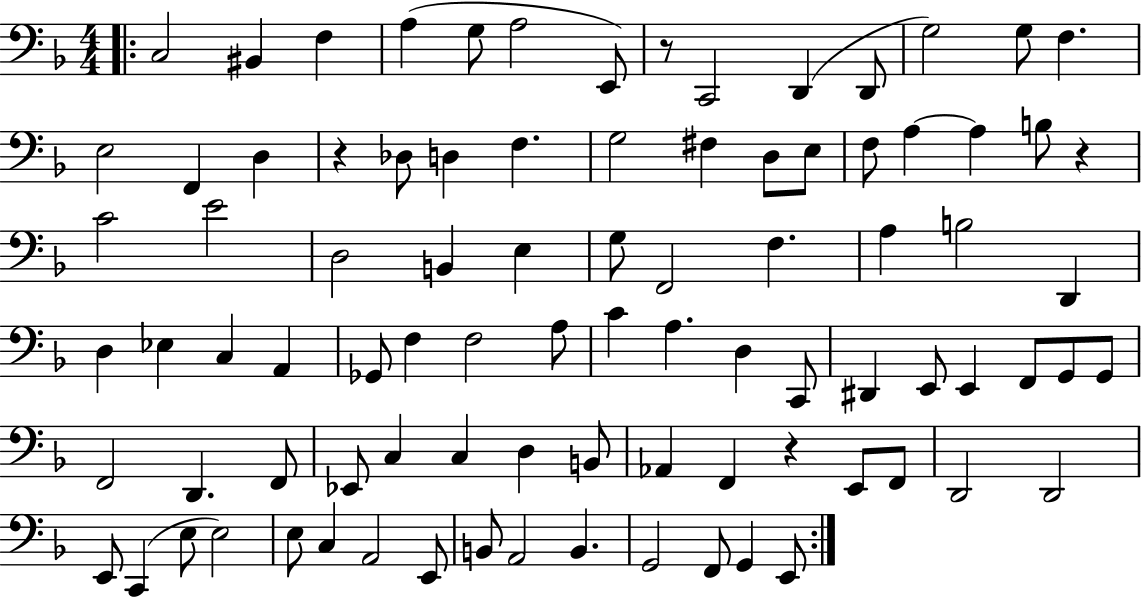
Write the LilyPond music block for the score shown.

{
  \clef bass
  \numericTimeSignature
  \time 4/4
  \key f \major
  \repeat volta 2 { \bar ".|:" c2 bis,4 f4 | a4( g8 a2 e,8) | r8 c,2 d,4( d,8 | g2) g8 f4. | \break e2 f,4 d4 | r4 des8 d4 f4. | g2 fis4 d8 e8 | f8 a4~ a4 b8 r4 | \break c'2 e'2 | d2 b,4 e4 | g8 f,2 f4. | a4 b2 d,4 | \break d4 ees4 c4 a,4 | ges,8 f4 f2 a8 | c'4 a4. d4 c,8 | dis,4 e,8 e,4 f,8 g,8 g,8 | \break f,2 d,4. f,8 | ees,8 c4 c4 d4 b,8 | aes,4 f,4 r4 e,8 f,8 | d,2 d,2 | \break e,8 c,4( e8 e2) | e8 c4 a,2 e,8 | b,8 a,2 b,4. | g,2 f,8 g,4 e,8 | \break }
}